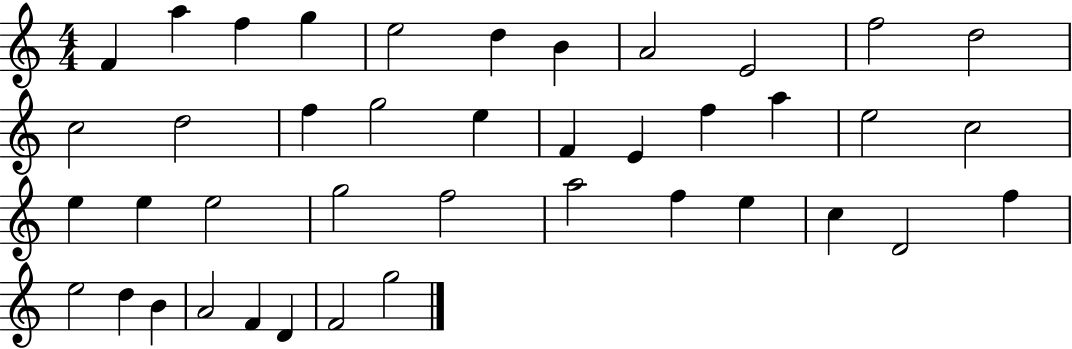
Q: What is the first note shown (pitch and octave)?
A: F4